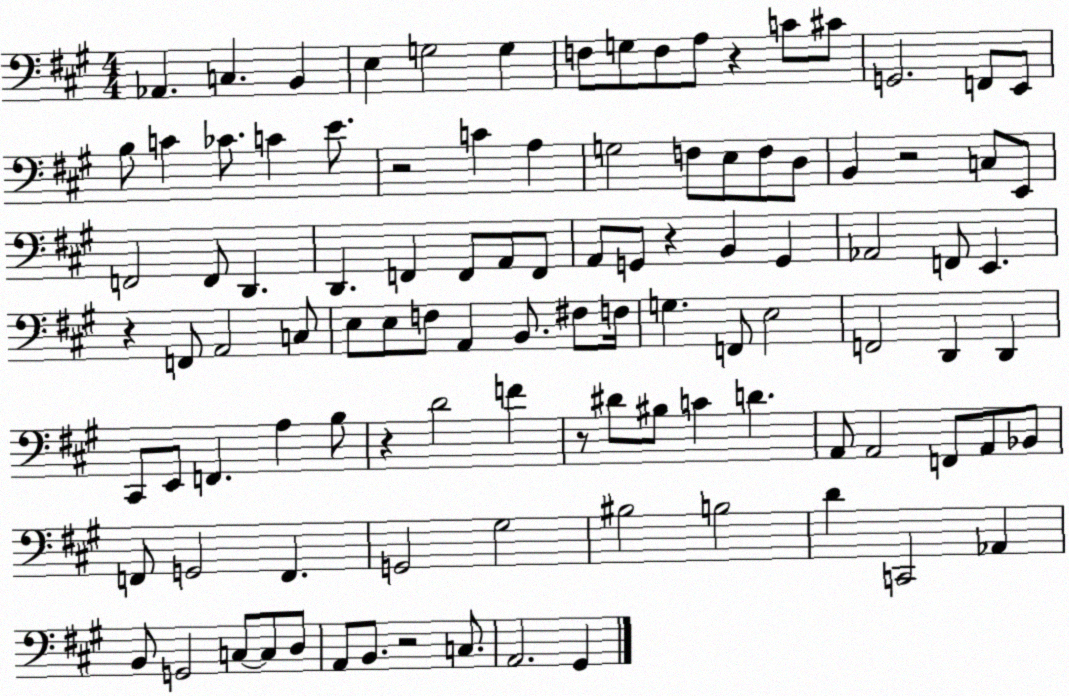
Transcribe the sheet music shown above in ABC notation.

X:1
T:
M:4/4
L:1/8
K:A clef=bass
_A,,3 =C,3 B,,2 | E,2 =G,4 =G,2 | =F, =G, =F, A, z2 =C ^C | =G,,6 =F,, E,, |
B, =C2 _C3/2 =C2 E3/2 | z4 =C2 A,2 | =G,4 =F, E, =F, D, | B,,2 z4 =C, E,, |
=F,,4 =F,, D,,3 | D,,3 =F,,2 =F,, A,, =F,, | A,, =G,, z2 B,,2 =G,,2 | _A,,4 =F,, E,,3 |
z2 =F,, A,,4 =C, | E, E, =F, A,,2 B,,3/2 ^F, =F,/2 | =G,3 =F,, E,4 | =F,,4 D,,2 D,,2 |
C,, E,, =F,,3 A,2 B, | z2 D4 =F2 | z ^D ^B, =C2 =D3 | A,, A,,4 =F,, A,, _B,, |
=F,, =G,,4 =F,,3 | =G,,4 ^G,4 | ^B,4 =B,4 | D2 =C,,4 _A,,2 |
B,, =G,,4 =C,- =C, D, | A,, B,,3/2 z4 =C,3/2 | A,,6 G,,2 |]